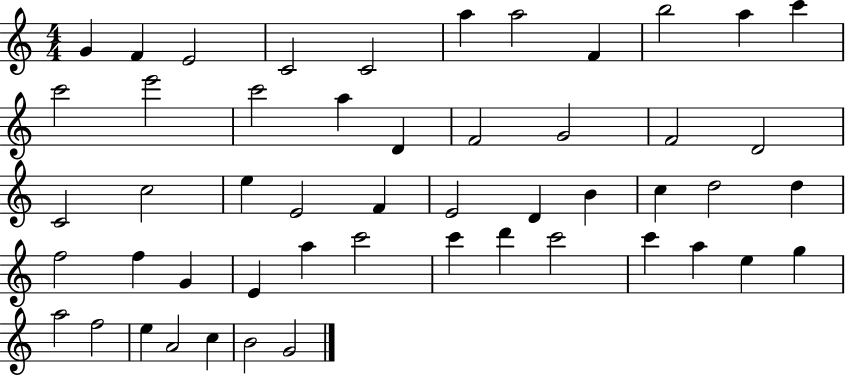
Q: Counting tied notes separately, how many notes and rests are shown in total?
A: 51